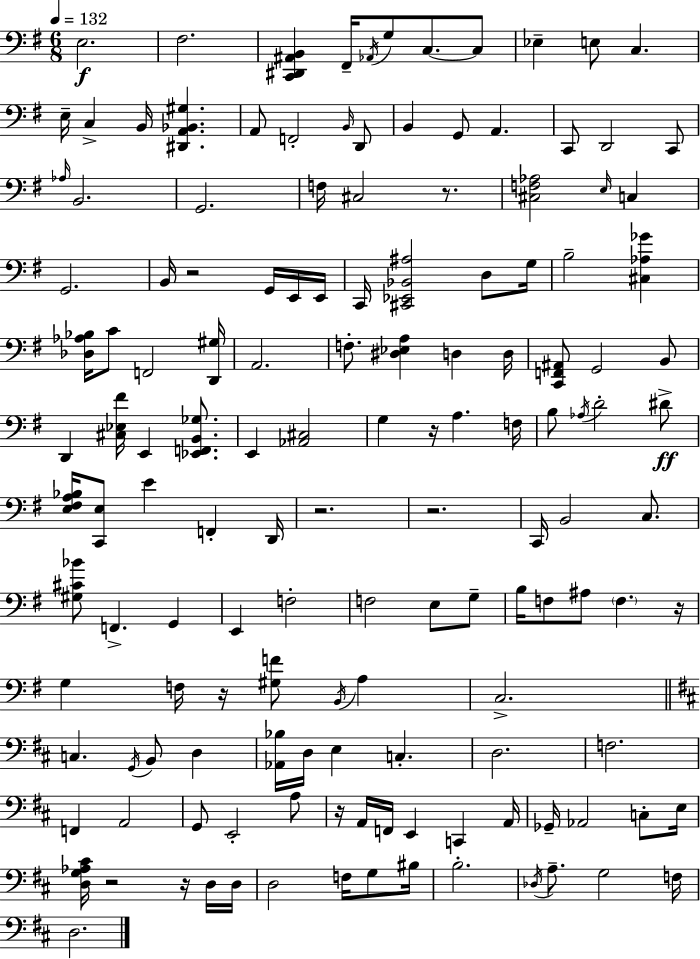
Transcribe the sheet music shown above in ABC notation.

X:1
T:
M:6/8
L:1/8
Q:1/4=132
K:Em clef=bass
!f!E,6 | F,6 | [C,,^D,,^A,,B,,]2 !tenuto!F,,/2 {/_A,,/2} G, C,3/2- C, | !tenuto!_E,2 =E, C,3 |
!tenuto!E,/2 !accent!C,2 B,,/2 [^D,,A,,_B,,^G,]3 | A,, .=F,,4 {B,,/2} D,, | B,,2 G,, A,,3 | C,, D,,4 C,, |
{_A,/2} B,,6 | G,,6 | =F,/2 ^C,4 z3/2 | [^C,=F,_A,]4 {E,/2} =C,2 |
G,,6 | B,,/2 z4 G,,/2 E,,/2 E,,/2 | C,,/2 [^C,,_E,,_B,,^A,]4 D, G,/2 | !tenuto!B,4 [^C,_A,_G]2 |
[_D,_A,_B,]/2 C =F,,4 [=D,,^G,]/2 | A,,6 | .=F,3/2 [^D,_E,A,]2 =D,2 =D,/2 | [C,,=F,,^A,,] G,,4 B,, |
D,,2 [^C,_E,F]/2 =E,,2 [_E,,=F,,B,,_G,]3/2 | E,,2 [_A,,^C,]4 | G,2 z/2 A,3 =F,/2 | B, {/_A,/2} .D4 !ff!!accent!^D |
[E,F,A,_B,]/2 [C,,E,] E2 .=F,,2 D,,/2 | z6 | z6 | C,,/2 B,,4 C,3/2 |
[^G,^C_B] !accent!=F,,3 =G,,2 | E,,2 .=F,4 | =F,4 E, !tenuto!G, | B,/2 =F, ^A, =F,3 z/2 |
G,2 =F,/2 z/2 [^G,=F] {/B,,/2} A,2 | !accent!C,6 ||
K:D clef=bass
=C,3 {/G,,/2} B,, D,2 | [_A,,_B,]/2 D,/2 E,2 .=C,3 | D,6 | =F,6 |
=F,,2 A,,4 | G,, .E,,4 A, | z/2 A,,/2 =F,,/2 E,,2 =C,,2 A,,/2 | !tenuto!_G,,/2 _A,,4 .=C, E,/2 |
[D,G,_A,C]/2 z4 z/2 D,/2 D,/2 | D,4 =F,/2 G, ^B,/2 | .B,6 | {/_D,/2} !tenuto!A,3/2 G,4 =F,/2 |
D,6 |]